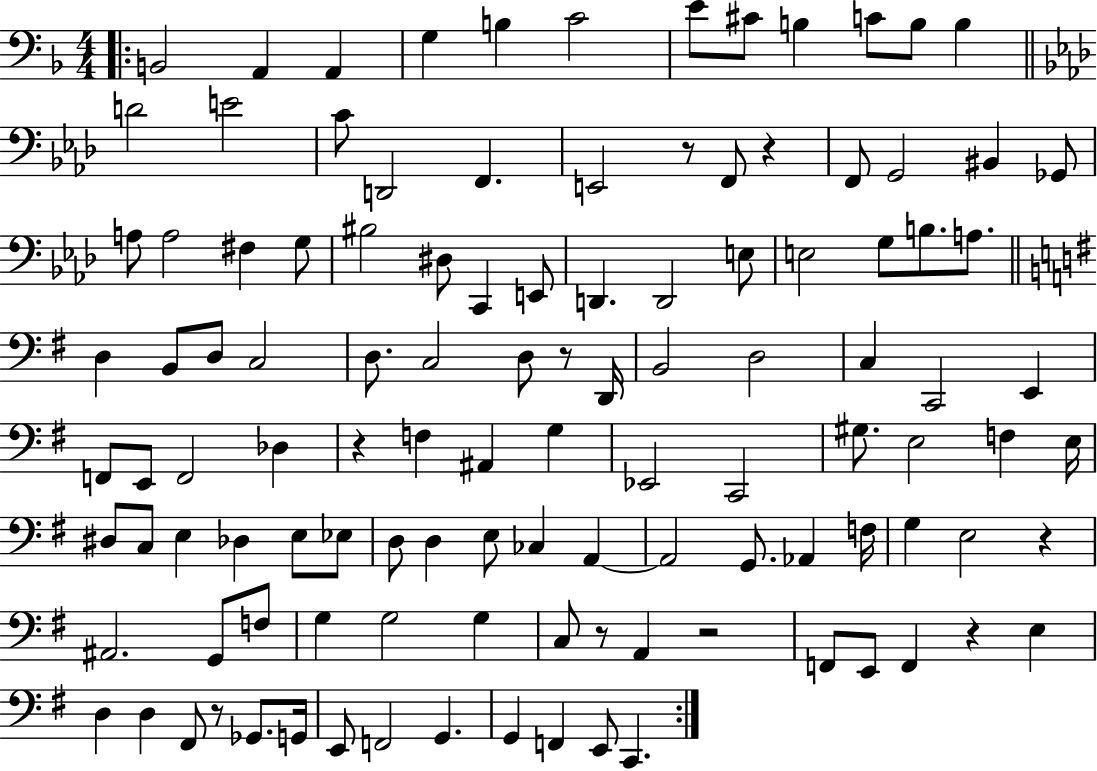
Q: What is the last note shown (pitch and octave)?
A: C2